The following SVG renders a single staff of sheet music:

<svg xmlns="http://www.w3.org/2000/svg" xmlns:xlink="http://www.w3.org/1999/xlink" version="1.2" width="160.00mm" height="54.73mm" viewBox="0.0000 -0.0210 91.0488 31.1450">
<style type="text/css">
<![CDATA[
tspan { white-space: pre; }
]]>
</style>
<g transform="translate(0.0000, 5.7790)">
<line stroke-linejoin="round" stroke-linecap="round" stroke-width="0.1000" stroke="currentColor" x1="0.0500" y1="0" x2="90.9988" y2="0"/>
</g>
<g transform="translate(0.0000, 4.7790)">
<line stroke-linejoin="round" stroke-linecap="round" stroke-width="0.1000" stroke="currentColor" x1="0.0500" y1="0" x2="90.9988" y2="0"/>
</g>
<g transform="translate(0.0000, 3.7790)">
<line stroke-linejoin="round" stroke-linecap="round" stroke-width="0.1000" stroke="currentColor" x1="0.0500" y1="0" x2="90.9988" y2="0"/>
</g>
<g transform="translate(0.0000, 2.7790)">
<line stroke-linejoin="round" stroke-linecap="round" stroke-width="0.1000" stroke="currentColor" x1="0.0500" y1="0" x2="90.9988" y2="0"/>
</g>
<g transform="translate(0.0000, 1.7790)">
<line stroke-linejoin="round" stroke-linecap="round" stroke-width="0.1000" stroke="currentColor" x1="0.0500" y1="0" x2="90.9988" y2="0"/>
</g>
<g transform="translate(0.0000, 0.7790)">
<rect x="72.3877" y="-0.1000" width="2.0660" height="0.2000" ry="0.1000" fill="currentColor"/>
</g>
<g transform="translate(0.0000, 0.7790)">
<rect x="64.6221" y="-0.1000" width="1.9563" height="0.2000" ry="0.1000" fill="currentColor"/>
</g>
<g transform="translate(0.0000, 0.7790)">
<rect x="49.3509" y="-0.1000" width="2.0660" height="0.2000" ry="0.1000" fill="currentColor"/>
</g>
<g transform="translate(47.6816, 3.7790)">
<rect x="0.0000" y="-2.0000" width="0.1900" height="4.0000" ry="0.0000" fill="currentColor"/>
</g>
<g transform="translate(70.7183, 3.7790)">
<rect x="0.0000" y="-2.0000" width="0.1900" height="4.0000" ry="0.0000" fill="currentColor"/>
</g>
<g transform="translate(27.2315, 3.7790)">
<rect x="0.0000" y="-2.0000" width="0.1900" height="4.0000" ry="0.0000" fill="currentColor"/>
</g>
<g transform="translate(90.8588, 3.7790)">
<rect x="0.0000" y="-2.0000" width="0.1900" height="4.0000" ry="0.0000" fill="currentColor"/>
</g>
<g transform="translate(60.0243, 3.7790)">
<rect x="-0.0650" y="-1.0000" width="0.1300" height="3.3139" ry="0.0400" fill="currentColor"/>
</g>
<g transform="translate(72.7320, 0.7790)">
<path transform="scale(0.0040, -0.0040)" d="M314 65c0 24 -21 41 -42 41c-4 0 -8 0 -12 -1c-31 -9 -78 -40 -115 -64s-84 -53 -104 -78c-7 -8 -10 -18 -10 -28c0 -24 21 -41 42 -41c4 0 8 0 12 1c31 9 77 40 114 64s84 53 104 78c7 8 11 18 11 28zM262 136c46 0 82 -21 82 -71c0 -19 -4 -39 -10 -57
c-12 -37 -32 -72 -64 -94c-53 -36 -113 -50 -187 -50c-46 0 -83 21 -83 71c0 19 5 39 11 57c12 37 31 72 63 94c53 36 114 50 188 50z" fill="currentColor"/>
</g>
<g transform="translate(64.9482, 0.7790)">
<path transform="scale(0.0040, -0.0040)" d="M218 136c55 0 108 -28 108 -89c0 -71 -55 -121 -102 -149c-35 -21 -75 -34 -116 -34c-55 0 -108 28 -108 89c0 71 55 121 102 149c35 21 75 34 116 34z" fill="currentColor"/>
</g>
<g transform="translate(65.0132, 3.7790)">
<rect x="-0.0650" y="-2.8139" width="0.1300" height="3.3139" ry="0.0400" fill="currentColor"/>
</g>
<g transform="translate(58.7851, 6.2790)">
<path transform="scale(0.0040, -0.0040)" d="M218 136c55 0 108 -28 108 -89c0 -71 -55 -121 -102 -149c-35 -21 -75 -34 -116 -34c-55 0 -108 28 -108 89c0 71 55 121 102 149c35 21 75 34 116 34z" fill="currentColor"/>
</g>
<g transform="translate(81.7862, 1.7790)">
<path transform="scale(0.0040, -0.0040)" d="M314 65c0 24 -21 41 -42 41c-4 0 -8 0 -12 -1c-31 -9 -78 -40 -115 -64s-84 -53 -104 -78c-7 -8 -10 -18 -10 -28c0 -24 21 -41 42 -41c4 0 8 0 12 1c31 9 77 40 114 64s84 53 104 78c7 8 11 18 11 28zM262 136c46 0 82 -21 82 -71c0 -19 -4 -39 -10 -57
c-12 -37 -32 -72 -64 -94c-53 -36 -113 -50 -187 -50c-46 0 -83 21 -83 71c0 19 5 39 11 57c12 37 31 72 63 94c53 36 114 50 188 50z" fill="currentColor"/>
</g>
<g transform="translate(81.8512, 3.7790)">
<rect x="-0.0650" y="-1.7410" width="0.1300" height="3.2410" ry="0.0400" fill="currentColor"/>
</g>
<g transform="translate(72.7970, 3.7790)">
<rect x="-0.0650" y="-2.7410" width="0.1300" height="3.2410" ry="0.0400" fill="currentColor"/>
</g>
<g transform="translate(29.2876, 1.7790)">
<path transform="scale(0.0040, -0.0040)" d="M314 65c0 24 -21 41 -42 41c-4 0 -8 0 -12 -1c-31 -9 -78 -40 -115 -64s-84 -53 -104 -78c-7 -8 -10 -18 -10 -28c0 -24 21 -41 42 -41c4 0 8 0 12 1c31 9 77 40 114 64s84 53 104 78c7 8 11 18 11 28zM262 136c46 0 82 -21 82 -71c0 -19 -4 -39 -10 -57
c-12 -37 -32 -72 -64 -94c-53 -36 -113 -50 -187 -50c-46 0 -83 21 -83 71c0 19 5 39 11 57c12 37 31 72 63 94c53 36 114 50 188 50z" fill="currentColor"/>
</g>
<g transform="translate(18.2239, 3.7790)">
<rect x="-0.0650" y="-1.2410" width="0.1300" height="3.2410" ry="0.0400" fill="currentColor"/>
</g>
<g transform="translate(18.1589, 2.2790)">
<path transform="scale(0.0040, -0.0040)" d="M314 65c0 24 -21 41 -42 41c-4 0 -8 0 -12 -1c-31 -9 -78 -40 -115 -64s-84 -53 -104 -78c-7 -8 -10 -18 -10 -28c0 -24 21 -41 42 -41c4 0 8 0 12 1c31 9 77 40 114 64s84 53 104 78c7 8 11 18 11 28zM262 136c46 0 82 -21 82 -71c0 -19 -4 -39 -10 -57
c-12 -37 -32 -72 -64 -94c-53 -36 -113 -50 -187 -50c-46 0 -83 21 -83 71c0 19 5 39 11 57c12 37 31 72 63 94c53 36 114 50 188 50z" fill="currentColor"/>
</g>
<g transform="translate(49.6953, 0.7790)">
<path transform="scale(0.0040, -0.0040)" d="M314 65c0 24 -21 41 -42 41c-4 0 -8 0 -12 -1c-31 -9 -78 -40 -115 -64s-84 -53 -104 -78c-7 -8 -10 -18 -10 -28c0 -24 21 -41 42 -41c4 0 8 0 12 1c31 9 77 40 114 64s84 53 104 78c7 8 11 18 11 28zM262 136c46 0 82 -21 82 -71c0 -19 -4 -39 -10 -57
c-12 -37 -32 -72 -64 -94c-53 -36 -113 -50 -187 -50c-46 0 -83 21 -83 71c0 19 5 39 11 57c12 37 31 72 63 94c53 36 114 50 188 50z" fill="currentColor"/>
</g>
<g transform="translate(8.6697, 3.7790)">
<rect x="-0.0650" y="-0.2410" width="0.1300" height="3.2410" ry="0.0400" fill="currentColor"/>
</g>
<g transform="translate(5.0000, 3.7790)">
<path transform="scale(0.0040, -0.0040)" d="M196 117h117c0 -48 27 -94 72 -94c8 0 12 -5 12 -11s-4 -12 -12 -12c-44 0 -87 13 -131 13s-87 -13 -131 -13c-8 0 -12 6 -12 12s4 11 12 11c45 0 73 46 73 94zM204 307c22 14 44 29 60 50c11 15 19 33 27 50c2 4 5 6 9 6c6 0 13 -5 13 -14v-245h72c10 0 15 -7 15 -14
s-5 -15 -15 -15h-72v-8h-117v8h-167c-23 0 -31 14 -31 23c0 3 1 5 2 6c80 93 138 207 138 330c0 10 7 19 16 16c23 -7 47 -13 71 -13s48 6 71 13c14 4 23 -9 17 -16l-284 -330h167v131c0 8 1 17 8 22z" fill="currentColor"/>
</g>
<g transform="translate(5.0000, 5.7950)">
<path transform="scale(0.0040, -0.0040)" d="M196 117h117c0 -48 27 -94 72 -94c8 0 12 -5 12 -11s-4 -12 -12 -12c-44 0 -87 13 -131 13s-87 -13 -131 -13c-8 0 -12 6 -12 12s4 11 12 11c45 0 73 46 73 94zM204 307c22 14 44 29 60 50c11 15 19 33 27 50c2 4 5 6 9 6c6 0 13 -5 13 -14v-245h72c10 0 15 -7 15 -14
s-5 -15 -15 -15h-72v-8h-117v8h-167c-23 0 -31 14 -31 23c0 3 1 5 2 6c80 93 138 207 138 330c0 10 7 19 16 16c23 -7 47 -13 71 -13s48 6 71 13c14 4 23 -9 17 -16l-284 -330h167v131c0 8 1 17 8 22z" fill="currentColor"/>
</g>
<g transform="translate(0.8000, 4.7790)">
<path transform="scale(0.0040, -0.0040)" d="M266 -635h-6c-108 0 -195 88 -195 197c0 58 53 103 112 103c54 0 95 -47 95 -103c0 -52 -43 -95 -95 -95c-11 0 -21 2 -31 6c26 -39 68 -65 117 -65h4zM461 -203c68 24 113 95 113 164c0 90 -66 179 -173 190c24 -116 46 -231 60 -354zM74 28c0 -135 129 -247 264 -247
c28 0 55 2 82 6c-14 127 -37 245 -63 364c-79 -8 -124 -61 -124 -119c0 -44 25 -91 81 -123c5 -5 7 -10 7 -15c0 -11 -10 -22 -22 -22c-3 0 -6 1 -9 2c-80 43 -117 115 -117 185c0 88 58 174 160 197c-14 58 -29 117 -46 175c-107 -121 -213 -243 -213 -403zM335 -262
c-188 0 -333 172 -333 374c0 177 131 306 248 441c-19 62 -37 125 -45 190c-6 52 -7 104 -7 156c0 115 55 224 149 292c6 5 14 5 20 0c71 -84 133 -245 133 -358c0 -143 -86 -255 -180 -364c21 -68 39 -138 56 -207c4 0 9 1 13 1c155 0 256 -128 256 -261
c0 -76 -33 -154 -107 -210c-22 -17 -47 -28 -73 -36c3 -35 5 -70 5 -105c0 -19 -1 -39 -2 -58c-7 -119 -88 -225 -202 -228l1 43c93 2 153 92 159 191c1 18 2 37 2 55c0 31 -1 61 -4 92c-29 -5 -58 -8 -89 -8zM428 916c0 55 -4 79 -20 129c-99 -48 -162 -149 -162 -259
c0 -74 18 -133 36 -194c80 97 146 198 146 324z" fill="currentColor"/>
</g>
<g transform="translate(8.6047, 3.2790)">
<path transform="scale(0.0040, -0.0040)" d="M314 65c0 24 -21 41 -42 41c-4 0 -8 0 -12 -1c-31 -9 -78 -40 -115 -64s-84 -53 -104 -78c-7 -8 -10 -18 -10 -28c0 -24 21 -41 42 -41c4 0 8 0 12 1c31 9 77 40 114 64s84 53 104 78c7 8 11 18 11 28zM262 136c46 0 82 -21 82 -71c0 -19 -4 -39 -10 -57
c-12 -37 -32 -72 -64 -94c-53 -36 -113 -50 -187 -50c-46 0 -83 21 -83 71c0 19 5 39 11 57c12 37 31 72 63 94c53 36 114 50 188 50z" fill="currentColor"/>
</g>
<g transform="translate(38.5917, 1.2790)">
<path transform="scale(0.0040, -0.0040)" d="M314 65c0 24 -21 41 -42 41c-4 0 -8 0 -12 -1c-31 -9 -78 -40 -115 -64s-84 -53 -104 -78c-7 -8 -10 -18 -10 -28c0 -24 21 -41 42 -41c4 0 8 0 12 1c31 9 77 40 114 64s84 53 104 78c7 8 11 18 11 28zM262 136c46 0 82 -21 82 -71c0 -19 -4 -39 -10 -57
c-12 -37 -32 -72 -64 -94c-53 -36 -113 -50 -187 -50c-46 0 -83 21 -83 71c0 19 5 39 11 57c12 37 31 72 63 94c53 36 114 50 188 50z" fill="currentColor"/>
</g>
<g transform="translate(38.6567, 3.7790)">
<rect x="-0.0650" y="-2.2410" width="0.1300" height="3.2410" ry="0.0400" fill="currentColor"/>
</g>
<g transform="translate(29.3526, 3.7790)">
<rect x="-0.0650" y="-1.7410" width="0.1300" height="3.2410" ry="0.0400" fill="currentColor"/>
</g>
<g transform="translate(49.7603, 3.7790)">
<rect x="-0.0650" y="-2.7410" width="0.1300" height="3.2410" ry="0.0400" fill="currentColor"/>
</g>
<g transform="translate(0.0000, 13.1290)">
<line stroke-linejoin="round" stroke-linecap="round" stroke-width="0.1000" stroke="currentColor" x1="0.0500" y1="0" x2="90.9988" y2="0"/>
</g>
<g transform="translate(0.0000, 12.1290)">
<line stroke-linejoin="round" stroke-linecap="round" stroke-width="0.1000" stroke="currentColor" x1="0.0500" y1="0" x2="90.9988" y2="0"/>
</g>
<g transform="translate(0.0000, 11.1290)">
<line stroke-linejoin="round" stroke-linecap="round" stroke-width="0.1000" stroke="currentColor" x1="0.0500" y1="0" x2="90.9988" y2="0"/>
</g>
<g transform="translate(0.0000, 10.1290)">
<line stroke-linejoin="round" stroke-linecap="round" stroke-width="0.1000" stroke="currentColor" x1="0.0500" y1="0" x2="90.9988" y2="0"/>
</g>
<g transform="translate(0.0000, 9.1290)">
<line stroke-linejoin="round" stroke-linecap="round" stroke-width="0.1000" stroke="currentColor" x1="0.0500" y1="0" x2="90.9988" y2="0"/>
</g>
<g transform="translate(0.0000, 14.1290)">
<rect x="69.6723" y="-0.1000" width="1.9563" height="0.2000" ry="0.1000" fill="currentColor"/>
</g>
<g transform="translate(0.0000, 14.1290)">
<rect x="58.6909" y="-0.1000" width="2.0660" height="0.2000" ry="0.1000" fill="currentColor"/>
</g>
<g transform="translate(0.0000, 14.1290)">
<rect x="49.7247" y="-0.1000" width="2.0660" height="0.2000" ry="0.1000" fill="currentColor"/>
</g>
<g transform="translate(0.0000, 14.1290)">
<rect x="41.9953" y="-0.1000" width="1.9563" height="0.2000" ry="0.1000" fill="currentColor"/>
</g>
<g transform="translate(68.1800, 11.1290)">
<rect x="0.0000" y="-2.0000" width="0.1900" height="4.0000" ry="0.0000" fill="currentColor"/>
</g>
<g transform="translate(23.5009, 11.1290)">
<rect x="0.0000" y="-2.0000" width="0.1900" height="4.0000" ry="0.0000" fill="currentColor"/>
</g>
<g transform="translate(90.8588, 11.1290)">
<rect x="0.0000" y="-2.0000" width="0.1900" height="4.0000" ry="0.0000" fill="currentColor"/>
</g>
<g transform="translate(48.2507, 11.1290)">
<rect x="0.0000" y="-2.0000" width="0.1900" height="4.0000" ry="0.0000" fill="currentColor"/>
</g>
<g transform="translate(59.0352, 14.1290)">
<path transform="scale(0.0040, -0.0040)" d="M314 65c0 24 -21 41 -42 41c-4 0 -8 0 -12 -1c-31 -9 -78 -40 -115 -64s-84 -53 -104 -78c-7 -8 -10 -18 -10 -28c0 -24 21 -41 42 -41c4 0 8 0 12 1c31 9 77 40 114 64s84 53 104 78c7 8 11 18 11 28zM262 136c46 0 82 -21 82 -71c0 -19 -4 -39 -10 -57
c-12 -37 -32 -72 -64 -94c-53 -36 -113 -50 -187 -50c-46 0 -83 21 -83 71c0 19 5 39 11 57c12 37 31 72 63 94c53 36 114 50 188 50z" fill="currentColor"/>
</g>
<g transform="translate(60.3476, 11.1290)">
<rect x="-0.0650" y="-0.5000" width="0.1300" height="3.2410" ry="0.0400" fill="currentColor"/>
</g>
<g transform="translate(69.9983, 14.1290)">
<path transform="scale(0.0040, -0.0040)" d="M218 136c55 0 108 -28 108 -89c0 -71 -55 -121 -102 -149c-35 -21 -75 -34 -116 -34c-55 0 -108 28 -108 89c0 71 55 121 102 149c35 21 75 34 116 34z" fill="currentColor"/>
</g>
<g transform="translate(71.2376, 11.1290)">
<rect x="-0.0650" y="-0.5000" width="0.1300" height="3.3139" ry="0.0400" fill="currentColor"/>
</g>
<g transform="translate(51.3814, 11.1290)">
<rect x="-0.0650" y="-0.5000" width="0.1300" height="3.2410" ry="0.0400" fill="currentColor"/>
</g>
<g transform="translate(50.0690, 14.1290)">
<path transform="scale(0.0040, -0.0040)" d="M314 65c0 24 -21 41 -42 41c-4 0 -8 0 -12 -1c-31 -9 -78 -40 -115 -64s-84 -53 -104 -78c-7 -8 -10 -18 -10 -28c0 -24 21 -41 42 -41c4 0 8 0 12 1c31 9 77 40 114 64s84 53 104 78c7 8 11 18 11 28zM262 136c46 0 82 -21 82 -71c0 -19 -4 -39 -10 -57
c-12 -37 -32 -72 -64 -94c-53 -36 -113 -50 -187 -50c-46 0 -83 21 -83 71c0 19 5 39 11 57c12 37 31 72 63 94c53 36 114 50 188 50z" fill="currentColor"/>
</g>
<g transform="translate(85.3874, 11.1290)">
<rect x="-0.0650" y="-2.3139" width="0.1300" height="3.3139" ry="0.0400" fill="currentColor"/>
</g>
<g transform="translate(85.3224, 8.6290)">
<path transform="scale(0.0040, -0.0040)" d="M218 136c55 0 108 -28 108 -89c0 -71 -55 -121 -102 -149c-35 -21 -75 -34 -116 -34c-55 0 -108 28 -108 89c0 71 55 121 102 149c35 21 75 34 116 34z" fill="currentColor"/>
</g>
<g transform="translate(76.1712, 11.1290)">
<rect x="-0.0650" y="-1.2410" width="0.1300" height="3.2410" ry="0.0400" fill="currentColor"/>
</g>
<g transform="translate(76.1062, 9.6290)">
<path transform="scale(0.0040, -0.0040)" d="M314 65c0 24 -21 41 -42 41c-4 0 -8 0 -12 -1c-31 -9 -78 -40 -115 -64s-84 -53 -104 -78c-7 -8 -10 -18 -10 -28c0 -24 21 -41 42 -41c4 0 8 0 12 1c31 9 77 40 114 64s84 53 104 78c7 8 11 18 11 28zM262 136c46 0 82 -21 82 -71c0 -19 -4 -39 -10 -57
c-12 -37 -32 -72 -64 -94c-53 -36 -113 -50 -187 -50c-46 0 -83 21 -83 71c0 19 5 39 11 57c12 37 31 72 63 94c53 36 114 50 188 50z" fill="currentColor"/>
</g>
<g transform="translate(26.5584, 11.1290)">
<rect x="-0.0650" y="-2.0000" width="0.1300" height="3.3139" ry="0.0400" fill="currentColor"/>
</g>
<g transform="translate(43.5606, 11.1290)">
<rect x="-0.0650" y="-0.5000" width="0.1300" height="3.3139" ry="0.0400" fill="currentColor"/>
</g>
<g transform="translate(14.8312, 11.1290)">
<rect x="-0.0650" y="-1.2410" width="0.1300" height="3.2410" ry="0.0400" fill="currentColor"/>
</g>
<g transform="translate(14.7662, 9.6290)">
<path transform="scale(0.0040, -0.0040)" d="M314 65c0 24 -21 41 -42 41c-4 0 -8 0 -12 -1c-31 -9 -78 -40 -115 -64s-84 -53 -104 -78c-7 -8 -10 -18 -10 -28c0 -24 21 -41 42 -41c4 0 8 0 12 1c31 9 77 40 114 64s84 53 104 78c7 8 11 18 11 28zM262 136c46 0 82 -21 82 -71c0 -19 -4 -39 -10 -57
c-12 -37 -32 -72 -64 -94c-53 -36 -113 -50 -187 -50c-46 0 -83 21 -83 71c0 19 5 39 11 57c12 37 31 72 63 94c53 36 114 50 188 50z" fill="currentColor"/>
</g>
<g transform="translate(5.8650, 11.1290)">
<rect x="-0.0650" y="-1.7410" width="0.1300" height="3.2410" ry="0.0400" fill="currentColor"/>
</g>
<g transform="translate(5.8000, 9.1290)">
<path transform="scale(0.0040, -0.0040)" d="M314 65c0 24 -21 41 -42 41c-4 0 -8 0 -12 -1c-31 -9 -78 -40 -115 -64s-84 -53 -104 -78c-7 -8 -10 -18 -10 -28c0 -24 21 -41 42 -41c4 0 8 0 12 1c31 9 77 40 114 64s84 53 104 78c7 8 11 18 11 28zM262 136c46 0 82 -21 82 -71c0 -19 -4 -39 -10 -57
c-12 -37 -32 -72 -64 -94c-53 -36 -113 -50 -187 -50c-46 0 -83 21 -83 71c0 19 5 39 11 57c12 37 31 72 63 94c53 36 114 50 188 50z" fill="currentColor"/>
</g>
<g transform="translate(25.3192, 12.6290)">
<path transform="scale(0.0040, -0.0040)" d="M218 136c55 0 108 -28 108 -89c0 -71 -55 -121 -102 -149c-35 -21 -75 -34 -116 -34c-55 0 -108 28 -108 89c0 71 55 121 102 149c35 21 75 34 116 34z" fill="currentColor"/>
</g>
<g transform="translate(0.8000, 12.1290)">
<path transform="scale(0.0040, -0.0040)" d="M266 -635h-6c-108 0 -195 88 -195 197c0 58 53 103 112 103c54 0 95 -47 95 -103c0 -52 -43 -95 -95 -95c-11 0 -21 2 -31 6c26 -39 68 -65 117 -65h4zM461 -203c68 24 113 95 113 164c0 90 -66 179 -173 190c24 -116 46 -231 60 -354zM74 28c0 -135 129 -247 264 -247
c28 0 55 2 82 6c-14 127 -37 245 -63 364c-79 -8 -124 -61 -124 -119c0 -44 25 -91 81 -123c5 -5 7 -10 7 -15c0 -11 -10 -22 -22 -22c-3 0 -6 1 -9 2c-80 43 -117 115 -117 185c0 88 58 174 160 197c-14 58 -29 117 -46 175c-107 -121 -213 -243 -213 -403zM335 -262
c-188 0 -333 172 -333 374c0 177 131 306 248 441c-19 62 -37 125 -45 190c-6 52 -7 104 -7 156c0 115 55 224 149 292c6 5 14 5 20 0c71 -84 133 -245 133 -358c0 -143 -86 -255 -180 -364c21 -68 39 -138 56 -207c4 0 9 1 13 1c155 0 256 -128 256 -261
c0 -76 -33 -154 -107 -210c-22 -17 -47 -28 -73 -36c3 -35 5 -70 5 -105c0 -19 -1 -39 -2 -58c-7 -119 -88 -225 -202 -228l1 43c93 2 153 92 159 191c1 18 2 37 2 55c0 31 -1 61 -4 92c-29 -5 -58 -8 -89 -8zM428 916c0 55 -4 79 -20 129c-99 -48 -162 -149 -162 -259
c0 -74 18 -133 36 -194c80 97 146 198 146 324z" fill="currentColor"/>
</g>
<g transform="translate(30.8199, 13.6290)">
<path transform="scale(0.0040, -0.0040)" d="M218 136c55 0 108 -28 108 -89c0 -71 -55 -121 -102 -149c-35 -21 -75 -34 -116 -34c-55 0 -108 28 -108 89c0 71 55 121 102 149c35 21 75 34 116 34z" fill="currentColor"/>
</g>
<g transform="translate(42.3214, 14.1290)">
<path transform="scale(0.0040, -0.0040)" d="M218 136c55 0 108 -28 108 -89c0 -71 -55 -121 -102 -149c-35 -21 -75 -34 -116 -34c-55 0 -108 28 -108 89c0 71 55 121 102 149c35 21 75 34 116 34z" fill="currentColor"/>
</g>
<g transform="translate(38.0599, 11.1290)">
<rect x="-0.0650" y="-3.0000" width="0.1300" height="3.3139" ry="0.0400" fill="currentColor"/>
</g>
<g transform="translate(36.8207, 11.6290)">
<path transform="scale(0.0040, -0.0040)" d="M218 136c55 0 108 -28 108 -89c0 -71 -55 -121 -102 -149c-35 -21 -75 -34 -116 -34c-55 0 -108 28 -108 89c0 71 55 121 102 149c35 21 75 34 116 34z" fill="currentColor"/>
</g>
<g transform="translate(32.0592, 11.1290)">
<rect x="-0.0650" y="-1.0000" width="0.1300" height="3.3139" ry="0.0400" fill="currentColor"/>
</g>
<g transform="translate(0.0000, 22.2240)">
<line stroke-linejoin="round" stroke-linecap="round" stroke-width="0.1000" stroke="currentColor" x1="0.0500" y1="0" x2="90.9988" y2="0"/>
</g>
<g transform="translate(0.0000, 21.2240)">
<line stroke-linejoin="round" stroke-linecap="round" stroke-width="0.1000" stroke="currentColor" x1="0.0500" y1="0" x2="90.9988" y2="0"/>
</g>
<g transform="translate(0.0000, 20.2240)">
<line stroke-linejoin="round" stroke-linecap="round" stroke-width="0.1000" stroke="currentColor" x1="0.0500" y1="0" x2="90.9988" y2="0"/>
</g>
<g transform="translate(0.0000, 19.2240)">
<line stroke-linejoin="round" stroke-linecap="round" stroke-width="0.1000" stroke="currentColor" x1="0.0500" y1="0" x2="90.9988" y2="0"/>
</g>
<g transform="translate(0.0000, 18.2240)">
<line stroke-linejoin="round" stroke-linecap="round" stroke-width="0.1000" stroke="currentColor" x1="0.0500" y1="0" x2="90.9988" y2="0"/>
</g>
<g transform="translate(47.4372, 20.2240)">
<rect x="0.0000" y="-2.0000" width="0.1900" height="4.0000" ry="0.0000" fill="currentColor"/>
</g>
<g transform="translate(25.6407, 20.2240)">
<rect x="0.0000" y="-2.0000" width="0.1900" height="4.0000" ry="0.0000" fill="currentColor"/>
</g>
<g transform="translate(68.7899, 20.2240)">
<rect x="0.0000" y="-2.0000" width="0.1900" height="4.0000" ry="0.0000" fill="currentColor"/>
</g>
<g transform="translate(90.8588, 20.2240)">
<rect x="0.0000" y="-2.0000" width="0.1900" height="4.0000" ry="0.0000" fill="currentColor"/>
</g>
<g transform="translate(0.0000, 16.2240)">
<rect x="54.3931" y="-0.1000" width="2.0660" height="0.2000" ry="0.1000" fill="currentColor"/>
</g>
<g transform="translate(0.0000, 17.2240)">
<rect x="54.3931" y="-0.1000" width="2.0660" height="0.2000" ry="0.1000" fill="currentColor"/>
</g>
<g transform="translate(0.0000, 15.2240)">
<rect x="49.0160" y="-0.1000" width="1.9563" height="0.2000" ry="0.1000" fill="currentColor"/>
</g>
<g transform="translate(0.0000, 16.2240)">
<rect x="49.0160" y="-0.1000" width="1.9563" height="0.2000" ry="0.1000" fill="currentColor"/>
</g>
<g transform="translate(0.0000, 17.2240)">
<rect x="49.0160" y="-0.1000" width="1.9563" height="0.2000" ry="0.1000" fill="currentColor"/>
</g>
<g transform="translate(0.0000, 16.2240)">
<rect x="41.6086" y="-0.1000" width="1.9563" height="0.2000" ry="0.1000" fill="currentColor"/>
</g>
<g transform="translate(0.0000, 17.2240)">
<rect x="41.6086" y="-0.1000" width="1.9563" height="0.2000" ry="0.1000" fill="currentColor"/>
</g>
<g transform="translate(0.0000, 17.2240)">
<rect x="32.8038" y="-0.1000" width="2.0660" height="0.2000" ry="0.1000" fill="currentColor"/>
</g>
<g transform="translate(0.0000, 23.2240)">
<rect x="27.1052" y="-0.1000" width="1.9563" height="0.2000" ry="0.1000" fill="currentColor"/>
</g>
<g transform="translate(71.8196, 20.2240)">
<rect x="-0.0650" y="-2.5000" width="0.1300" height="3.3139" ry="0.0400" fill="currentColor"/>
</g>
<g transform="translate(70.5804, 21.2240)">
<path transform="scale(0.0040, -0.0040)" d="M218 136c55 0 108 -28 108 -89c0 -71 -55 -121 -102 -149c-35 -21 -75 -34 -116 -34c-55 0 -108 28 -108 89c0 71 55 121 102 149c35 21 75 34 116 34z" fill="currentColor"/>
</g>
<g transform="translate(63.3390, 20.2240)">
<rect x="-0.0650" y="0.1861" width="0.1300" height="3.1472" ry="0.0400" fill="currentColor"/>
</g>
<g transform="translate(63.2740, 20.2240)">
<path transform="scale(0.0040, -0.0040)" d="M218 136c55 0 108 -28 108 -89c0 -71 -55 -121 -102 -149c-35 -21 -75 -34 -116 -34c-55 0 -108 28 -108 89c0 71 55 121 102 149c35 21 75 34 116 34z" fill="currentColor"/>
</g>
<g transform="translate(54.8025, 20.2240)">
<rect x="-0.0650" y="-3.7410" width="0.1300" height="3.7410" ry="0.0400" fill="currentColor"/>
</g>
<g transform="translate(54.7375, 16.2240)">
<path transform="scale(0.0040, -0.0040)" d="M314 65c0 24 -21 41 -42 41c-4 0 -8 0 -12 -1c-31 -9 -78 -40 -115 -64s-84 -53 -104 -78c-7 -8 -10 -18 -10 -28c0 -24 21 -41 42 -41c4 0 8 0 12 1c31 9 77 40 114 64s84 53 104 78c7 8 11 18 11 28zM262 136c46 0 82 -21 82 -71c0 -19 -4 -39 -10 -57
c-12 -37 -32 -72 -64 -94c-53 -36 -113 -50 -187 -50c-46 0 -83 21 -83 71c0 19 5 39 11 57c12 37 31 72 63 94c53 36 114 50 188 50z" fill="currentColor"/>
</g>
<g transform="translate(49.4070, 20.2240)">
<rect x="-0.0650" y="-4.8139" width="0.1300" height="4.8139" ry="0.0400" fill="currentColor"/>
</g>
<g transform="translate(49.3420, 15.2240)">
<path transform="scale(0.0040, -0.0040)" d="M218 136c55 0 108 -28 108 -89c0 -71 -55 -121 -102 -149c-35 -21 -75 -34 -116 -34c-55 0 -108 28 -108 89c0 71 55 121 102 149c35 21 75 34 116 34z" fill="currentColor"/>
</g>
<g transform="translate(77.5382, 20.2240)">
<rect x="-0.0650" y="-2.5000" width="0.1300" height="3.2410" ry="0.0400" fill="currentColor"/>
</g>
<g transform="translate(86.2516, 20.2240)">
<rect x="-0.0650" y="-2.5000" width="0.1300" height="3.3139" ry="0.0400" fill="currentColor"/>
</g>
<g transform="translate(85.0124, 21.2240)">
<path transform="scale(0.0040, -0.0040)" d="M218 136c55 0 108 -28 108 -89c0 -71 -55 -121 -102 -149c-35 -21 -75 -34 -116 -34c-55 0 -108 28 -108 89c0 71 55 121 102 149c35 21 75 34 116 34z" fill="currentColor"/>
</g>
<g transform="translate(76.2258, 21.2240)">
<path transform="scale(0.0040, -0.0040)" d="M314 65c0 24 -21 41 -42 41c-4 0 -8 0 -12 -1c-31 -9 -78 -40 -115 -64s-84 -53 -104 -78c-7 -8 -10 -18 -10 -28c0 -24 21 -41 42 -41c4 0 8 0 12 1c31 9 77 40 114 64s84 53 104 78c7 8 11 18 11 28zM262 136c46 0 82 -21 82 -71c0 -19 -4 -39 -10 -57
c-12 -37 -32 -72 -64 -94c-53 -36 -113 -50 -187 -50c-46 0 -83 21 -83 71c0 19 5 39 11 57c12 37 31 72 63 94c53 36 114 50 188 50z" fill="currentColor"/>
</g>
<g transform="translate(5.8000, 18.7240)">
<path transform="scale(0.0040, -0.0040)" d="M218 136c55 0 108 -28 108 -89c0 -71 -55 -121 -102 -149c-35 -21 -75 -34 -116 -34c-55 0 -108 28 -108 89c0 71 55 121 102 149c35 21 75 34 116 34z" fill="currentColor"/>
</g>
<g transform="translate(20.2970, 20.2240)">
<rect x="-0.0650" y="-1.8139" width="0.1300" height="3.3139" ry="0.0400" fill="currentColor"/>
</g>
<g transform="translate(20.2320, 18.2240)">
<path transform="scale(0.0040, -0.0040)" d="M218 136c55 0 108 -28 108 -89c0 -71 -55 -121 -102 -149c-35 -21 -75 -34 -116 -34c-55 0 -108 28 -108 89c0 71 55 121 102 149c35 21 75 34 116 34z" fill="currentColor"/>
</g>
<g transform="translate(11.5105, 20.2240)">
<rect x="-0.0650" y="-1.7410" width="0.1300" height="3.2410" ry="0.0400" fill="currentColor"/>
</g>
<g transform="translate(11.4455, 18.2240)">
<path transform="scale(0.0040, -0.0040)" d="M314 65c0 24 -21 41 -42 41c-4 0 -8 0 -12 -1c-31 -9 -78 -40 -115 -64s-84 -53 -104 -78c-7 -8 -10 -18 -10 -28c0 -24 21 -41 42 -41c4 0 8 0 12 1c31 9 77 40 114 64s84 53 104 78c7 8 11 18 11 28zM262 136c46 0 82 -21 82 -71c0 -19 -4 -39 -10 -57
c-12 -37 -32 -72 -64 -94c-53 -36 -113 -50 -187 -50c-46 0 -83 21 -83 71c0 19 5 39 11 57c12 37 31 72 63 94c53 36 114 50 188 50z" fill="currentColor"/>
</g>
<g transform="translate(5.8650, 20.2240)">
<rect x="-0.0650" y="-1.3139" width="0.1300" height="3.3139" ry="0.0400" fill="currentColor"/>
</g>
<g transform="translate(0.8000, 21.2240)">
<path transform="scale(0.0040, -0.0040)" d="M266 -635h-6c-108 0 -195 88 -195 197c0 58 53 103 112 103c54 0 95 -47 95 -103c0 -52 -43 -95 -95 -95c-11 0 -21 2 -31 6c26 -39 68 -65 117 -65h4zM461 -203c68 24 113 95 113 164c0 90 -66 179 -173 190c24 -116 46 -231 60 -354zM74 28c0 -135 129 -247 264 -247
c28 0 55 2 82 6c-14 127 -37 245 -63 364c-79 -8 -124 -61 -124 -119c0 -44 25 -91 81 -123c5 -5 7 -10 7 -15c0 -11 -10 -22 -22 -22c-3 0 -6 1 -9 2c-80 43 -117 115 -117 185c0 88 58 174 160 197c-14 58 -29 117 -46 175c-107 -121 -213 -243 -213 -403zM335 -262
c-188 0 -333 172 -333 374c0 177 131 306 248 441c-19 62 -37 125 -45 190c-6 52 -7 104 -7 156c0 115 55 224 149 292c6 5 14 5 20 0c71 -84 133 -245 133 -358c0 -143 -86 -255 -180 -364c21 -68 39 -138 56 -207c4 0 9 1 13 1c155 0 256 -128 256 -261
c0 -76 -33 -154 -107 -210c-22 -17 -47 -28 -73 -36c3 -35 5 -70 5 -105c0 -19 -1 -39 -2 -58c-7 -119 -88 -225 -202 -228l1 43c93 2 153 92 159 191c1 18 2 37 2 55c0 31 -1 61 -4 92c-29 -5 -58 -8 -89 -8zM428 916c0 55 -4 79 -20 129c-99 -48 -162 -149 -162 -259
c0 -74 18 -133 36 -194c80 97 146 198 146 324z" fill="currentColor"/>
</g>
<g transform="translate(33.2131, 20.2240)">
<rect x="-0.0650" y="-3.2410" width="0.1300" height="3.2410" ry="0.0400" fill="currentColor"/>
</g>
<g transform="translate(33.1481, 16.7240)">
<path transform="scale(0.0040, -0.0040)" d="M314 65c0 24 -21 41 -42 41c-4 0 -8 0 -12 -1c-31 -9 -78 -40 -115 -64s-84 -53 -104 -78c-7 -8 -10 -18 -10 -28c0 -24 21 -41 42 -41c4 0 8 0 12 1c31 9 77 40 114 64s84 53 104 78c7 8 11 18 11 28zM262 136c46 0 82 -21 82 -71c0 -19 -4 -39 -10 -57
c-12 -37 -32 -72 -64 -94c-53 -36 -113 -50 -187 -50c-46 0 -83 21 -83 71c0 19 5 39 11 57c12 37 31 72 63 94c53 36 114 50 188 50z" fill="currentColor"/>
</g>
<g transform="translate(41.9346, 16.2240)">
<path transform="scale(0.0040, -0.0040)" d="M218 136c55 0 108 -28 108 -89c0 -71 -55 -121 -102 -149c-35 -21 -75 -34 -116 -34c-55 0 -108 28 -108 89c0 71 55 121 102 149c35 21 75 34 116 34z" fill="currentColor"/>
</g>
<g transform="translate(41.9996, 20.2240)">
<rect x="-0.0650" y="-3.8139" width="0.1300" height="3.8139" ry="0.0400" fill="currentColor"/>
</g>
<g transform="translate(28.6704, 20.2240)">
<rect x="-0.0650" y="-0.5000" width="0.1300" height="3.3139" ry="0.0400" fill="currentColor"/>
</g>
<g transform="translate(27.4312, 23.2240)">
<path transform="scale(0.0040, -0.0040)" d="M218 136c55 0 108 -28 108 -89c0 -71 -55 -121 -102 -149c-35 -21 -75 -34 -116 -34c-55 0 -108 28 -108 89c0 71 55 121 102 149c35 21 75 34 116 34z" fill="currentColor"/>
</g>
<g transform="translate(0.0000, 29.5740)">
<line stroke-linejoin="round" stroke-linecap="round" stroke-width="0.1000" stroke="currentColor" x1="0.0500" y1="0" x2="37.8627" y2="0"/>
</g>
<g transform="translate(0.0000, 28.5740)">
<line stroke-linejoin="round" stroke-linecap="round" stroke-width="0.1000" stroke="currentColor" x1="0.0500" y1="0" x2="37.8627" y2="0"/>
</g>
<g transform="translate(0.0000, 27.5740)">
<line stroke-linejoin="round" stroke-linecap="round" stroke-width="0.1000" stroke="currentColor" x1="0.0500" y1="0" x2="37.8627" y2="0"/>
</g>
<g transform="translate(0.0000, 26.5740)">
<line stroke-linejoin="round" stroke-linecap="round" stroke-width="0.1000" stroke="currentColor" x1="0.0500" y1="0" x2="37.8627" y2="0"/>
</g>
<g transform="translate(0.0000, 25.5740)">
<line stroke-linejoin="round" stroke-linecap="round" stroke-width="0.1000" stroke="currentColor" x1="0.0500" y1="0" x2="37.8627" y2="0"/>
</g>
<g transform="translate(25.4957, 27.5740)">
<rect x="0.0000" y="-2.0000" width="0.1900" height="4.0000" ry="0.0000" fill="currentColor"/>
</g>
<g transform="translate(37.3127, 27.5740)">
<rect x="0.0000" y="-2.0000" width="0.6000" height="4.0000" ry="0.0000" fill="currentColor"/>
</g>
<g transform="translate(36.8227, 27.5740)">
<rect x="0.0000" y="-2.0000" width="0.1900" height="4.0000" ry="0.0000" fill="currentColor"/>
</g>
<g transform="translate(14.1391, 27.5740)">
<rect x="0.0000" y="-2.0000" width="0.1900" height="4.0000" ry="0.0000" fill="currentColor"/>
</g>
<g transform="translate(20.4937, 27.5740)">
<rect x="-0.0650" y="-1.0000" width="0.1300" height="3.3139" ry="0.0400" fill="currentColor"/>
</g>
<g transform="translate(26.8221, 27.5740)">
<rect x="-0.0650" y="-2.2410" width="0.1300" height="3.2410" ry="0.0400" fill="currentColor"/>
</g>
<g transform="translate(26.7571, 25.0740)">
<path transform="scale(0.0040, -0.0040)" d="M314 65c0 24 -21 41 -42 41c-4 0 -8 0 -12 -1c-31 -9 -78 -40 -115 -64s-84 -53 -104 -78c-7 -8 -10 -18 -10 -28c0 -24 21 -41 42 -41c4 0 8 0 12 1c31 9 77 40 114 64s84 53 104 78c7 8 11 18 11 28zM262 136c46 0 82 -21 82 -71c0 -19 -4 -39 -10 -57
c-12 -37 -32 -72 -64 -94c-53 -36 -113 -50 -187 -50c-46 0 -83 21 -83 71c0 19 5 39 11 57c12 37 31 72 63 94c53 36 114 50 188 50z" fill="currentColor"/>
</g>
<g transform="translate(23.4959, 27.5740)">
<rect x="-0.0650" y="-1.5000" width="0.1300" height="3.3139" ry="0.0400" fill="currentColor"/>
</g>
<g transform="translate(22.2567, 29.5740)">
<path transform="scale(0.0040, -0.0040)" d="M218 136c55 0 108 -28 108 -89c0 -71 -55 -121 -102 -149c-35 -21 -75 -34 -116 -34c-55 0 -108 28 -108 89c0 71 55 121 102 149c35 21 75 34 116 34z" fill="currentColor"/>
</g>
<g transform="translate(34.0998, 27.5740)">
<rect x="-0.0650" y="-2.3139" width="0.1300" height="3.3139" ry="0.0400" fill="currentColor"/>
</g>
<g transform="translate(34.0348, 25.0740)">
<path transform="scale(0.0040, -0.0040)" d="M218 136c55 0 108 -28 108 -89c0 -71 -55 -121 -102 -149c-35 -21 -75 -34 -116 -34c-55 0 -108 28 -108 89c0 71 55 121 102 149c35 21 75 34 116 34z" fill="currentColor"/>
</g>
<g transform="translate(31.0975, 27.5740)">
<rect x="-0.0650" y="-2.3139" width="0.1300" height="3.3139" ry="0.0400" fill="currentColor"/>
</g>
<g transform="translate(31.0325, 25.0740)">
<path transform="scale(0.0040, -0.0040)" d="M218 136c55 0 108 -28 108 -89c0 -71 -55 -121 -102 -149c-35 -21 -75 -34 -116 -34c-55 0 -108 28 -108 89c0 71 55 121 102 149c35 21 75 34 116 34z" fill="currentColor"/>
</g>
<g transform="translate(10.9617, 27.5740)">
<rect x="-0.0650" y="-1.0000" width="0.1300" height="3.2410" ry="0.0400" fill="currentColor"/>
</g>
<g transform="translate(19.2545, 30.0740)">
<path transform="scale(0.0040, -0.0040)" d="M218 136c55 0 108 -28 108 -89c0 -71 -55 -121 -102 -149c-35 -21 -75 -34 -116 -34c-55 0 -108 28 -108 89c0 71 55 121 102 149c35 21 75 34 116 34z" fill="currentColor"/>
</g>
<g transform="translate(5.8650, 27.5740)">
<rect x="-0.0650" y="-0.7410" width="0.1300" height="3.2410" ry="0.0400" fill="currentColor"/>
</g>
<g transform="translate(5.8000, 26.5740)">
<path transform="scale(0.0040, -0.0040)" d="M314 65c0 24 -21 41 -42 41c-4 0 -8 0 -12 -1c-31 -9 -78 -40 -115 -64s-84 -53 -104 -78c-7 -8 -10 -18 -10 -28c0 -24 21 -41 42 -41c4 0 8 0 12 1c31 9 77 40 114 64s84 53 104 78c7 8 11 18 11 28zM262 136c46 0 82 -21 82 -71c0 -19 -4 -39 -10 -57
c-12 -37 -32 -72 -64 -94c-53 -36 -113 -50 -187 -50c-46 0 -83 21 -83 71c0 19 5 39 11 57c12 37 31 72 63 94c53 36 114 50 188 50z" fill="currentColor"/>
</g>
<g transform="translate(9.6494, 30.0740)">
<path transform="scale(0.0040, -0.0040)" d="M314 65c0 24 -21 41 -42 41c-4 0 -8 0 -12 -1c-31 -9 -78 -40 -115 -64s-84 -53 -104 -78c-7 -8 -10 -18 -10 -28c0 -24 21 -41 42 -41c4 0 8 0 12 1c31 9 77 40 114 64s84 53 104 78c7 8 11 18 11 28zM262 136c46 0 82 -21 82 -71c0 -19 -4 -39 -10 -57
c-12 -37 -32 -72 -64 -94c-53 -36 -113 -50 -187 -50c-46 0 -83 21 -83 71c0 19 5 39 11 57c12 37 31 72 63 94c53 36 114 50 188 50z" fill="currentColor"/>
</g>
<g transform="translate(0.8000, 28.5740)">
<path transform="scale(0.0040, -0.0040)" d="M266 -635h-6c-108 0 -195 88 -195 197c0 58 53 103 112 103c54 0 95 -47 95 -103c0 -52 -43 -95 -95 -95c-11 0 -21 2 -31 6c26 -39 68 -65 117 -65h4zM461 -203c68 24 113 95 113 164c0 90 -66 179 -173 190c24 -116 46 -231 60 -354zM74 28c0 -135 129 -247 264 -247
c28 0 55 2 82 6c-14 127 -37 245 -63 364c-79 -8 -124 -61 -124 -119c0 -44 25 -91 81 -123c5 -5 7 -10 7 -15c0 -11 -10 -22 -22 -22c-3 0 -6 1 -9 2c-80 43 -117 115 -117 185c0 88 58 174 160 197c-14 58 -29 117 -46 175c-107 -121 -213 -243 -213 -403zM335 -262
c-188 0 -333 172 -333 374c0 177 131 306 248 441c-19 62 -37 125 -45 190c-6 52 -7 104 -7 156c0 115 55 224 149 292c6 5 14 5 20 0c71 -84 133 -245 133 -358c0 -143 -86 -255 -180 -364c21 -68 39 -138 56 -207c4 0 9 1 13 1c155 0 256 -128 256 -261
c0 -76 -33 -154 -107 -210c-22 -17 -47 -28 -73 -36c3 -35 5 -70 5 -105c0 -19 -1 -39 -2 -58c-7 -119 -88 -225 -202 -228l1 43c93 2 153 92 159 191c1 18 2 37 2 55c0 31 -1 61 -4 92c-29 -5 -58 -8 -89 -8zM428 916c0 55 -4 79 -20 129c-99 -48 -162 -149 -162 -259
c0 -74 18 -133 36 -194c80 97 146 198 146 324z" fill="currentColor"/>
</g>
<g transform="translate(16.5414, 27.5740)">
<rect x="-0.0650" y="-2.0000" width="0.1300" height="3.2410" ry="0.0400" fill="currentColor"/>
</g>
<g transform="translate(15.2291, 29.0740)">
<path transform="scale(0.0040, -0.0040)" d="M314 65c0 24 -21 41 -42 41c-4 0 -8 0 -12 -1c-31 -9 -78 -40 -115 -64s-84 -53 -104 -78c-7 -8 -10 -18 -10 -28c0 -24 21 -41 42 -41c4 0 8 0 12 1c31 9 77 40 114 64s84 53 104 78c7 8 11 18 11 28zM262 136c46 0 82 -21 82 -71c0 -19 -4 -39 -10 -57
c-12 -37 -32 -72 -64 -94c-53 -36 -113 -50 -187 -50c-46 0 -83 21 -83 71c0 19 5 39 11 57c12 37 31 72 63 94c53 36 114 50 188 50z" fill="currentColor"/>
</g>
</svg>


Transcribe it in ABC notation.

X:1
T:
M:4/4
L:1/8
K:C
c4 e4 | f4 g4 | a4 D2 a2 | a4 f4 |
f4 e4 | F2 D2 A2 C2 | C4 C4 | C2 e4 g2 |
e2 f4 f2 | C2 b4 c'2 | e'2 c'4 B2 | G2 G4 G2 |
d4 D4 | F4 D2 E2 | g4 g2 g2 |]